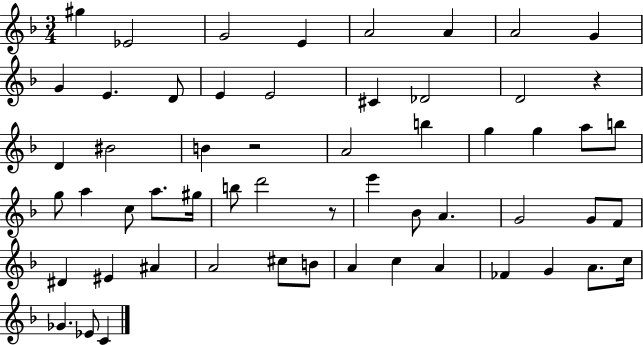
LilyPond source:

{
  \clef treble
  \numericTimeSignature
  \time 3/4
  \key f \major
  gis''4 ees'2 | g'2 e'4 | a'2 a'4 | a'2 g'4 | \break g'4 e'4. d'8 | e'4 e'2 | cis'4 des'2 | d'2 r4 | \break d'4 bis'2 | b'4 r2 | a'2 b''4 | g''4 g''4 a''8 b''8 | \break g''8 a''4 c''8 a''8. gis''16 | b''8 d'''2 r8 | e'''4 bes'8 a'4. | g'2 g'8 f'8 | \break dis'4 eis'4 ais'4 | a'2 cis''8 b'8 | a'4 c''4 a'4 | fes'4 g'4 a'8. c''16 | \break ges'4. ees'8 c'4 | \bar "|."
}